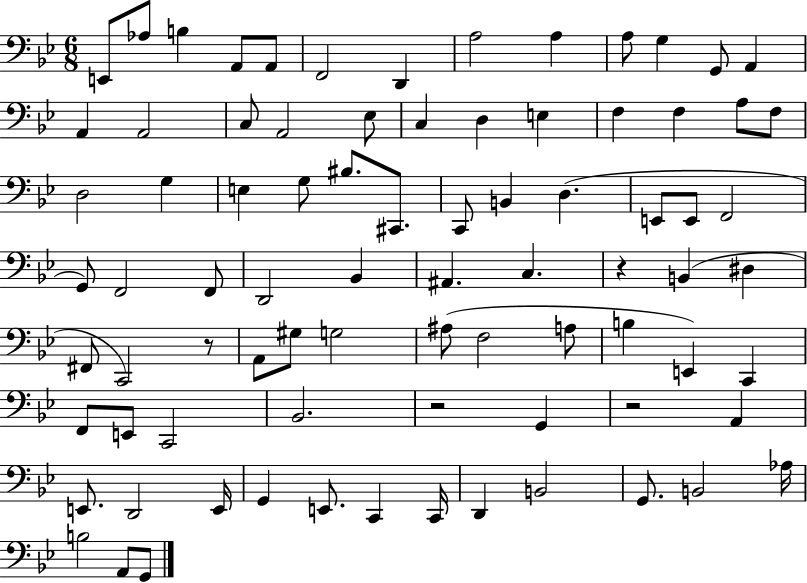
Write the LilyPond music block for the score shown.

{
  \clef bass
  \numericTimeSignature
  \time 6/8
  \key bes \major
  e,8 aes8 b4 a,8 a,8 | f,2 d,4 | a2 a4 | a8 g4 g,8 a,4 | \break a,4 a,2 | c8 a,2 ees8 | c4 d4 e4 | f4 f4 a8 f8 | \break d2 g4 | e4 g8 bis8. cis,8. | c,8 b,4 d4.( | e,8 e,8 f,2 | \break g,8) f,2 f,8 | d,2 bes,4 | ais,4. c4. | r4 b,4( dis4 | \break fis,8 c,2) r8 | a,8 gis8 g2 | ais8( f2 a8 | b4 e,4) c,4 | \break f,8 e,8 c,2 | bes,2. | r2 g,4 | r2 a,4 | \break e,8. d,2 e,16 | g,4 e,8. c,4 c,16 | d,4 b,2 | g,8. b,2 aes16 | \break b2 a,8 g,8 | \bar "|."
}